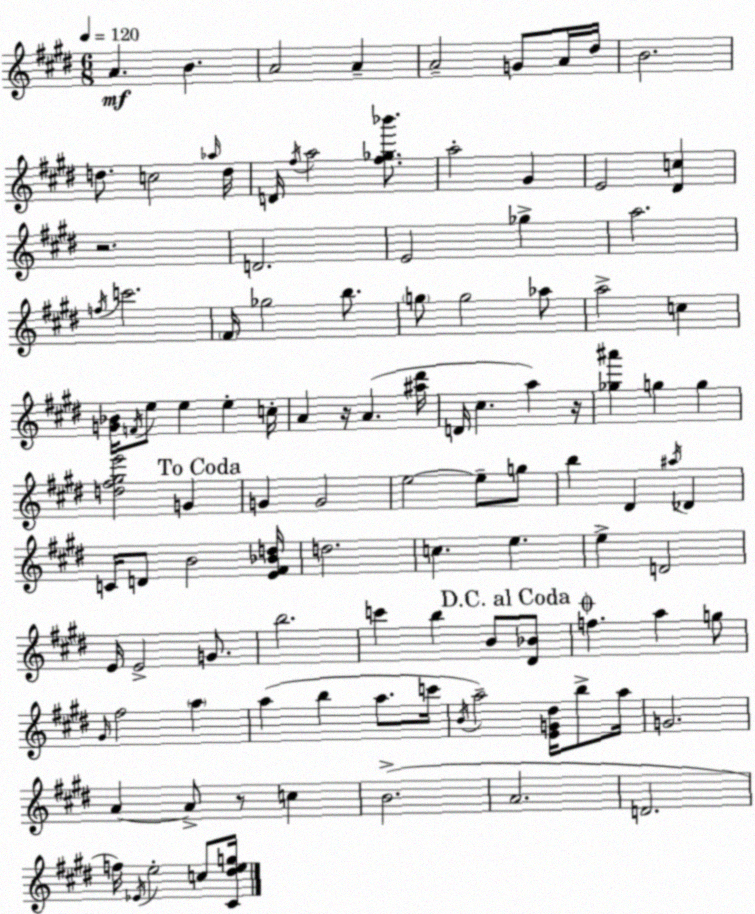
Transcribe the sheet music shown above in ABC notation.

X:1
T:
M:6/8
L:1/8
Q:1/4=120
K:E
!mf!A3 B3 | A4 !tenuto!A2 | !tenuto!A4 =G A/2 d/2 | B6 |
=d3/2 =c4 {_a/2} =d/2 | =D/2 {/f/2} a4 [f_g_b']3/2 | .a4 G2 | E4 [D=c]2 |
z6 | =D6 | E4 !accent!_g2 | a6 |
{/=f/2} =c'6 | F/2 _g4 b3/2 | =g =g4 _a | !accent!a4 =c2 |
[=G_B]/2 {/=F/2} e e2 .e2 .=c/2 | A2 z/2 (A3 [^ad']/2 | =D/2 c3 a2) z/2 | [_g^a']2 =g2 =g2 |
[=dfge']4 =G2 "^To Coda"| =G2 =G4 | e4- !tenuto!e =g | b2 D2 {/^a/2} _D2 |
=C/2 =D B4 [EF_B=d]/2 | =d6 | =c3 e3 | !accent!e2 =D4 |
E/2 !accent!E4 =G3/2 | b6 | =c'2 b2 B [D_B] "^D.C. al Coda"| !coda!=f3 a2 =g |
{G/2} f4 a2 | (a2 b2 a3/2 =c'/2 | {/B/2} !tenuto!a4) [E=Gd]/2 !accent!b a/2 | =G6 |
A2- !accent!A z =c2 | (!accent!B6 | A6 | =D6 |
=f/2) {/_E/2} .=e4 =c [^Cd=e=g]/2 |]